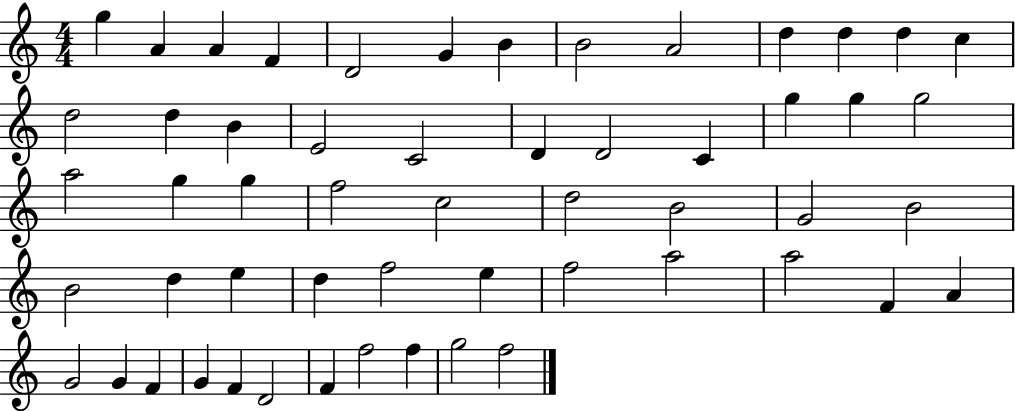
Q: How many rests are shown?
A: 0